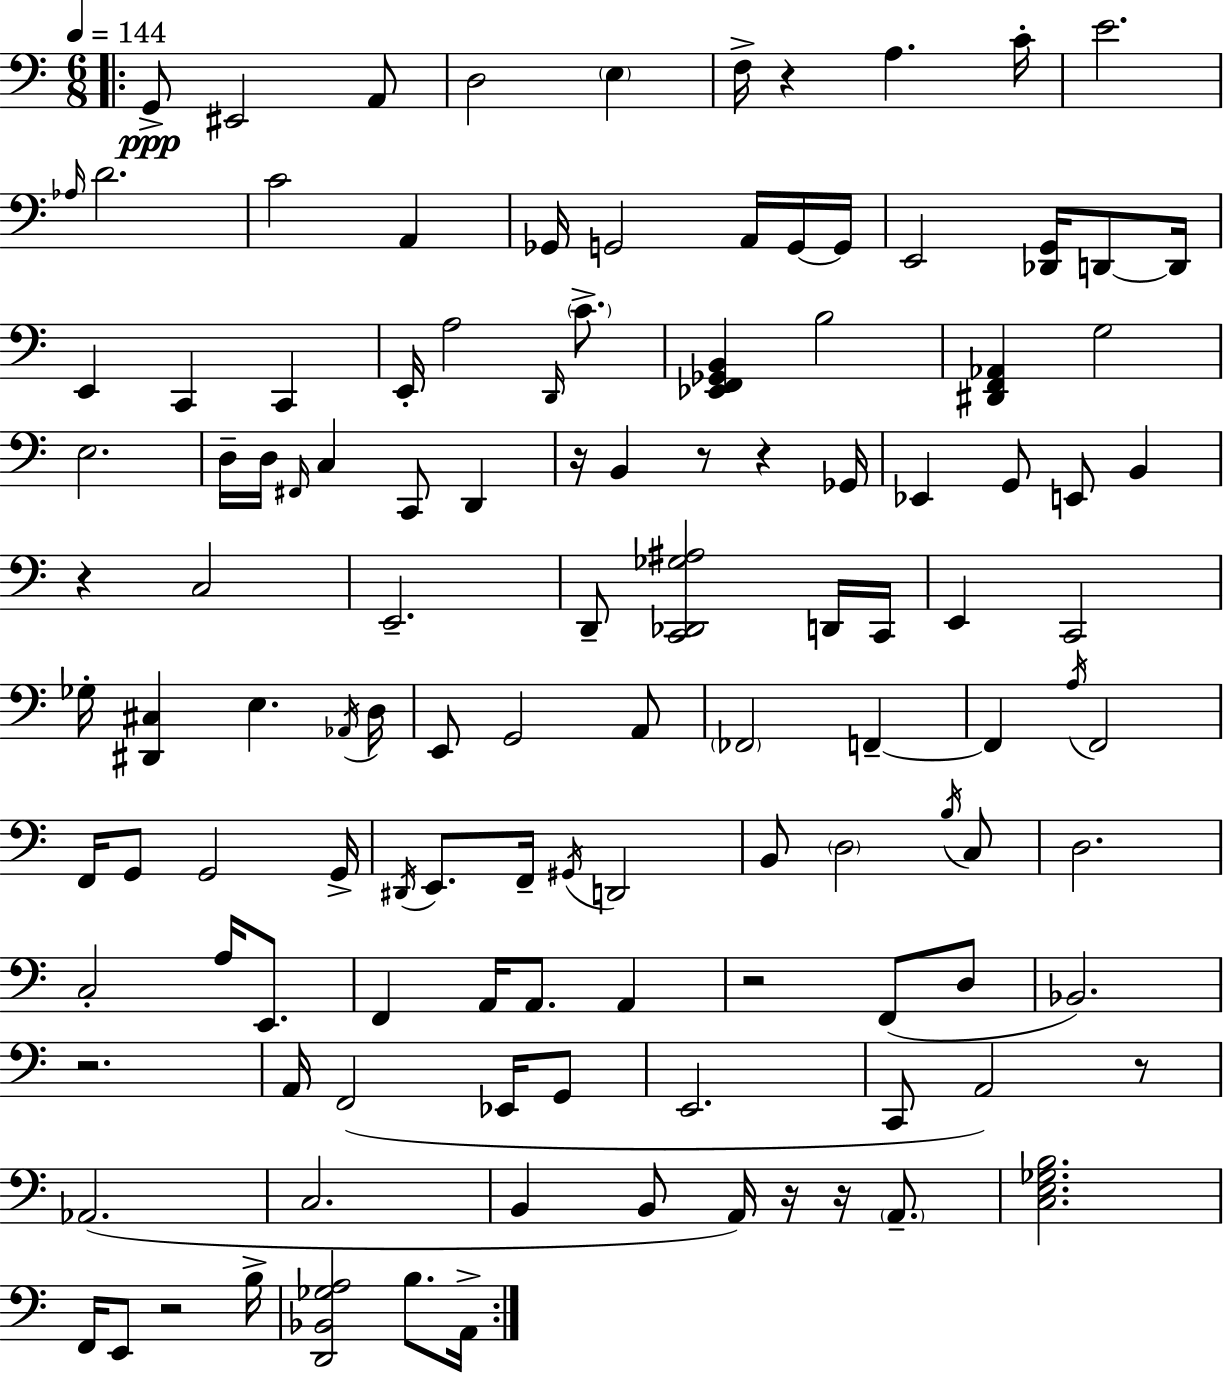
{
  \clef bass
  \numericTimeSignature
  \time 6/8
  \key c \major
  \tempo 4 = 144
  \repeat volta 2 { \bar ".|:" g,8->\ppp eis,2 a,8 | d2 \parenthesize e4 | f16-> r4 a4. c'16-. | e'2. | \break \grace { aes16 } d'2. | c'2 a,4 | ges,16 g,2 a,16 g,16~ g,16 | e,2 <des, g,>16 d,8~ d,16 | \break e,4 c,4 c,4 | e,16-. a2 \grace { d,16 } \parenthesize c'8.-> | <ees, f, ges, b,>4 b2 | <dis, f, aes,>4 g2 | \break e2. | d16-- d16 \grace { fis,16 } c4 c,8 d,4 | r16 b,4 r8 r4 ges,16 | ees,4 g,8 e,8 b,4 | \break r4 c2 | e,2.-- | d,8-- <c, des, ges ais>2 d,16 c,16 | e,4 c,2 | \break ges16-. <dis, cis>4 e4. \acciaccatura { aes,16 } d16 | e,8 g,2 a,8 | \parenthesize fes,2 f,4--~ | f,4 \acciaccatura { a16 } f,2 | \break f,16 g,8 g,2 g,16-> | \acciaccatura { dis,16 } e,8. f,16-- \acciaccatura { gis,16 } d,2 | b,8 \parenthesize d2 \acciaccatura { b16 } c8 | d2. | \break c2-. a16 e,8. | f,4 a,16 a,8. a,4 | r2 f,8( d8 | bes,2.) | \break r2. | a,16 f,2( ees,16 g,8 | e,2. | c,8 a,2) r8 | \break aes,2.( | c2. | b,4 b,8 a,16) r16 r16 \parenthesize a,8.-- | <c e ges b>2. | \break f,16 e,8 r2 b16-> | <d, bes, ges a>2 b8. a,16-> | }
}